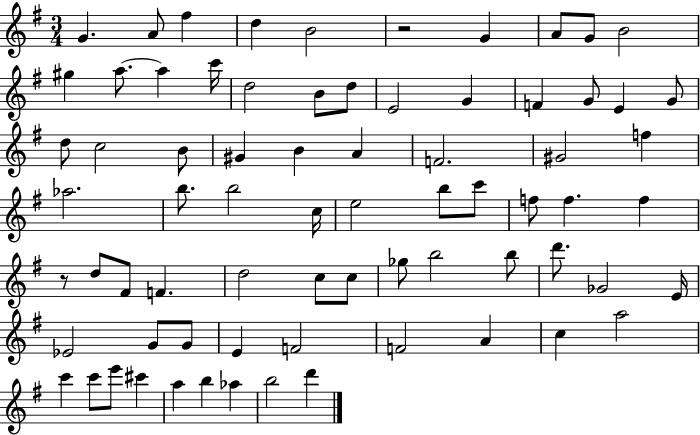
G4/q. A4/e F#5/q D5/q B4/h R/h G4/q A4/e G4/e B4/h G#5/q A5/e. A5/q C6/s D5/h B4/e D5/e E4/h G4/q F4/q G4/e E4/q G4/e D5/e C5/h B4/e G#4/q B4/q A4/q F4/h. G#4/h F5/q Ab5/h. B5/e. B5/h C5/s E5/h B5/e C6/e F5/e F5/q. F5/q R/e D5/e F#4/e F4/q. D5/h C5/e C5/e Gb5/e B5/h B5/e D6/e. Gb4/h E4/s Eb4/h G4/e G4/e E4/q F4/h F4/h A4/q C5/q A5/h C6/q C6/e E6/e C#6/q A5/q B5/q Ab5/q B5/h D6/q